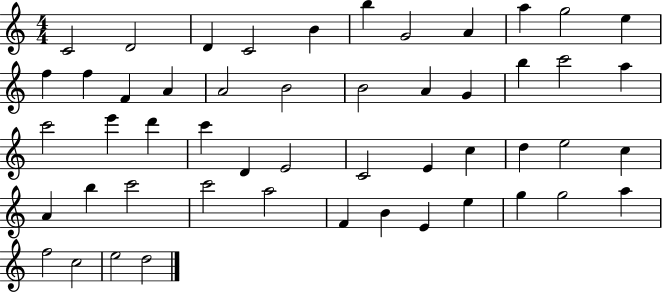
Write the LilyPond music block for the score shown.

{
  \clef treble
  \numericTimeSignature
  \time 4/4
  \key c \major
  c'2 d'2 | d'4 c'2 b'4 | b''4 g'2 a'4 | a''4 g''2 e''4 | \break f''4 f''4 f'4 a'4 | a'2 b'2 | b'2 a'4 g'4 | b''4 c'''2 a''4 | \break c'''2 e'''4 d'''4 | c'''4 d'4 e'2 | c'2 e'4 c''4 | d''4 e''2 c''4 | \break a'4 b''4 c'''2 | c'''2 a''2 | f'4 b'4 e'4 e''4 | g''4 g''2 a''4 | \break f''2 c''2 | e''2 d''2 | \bar "|."
}